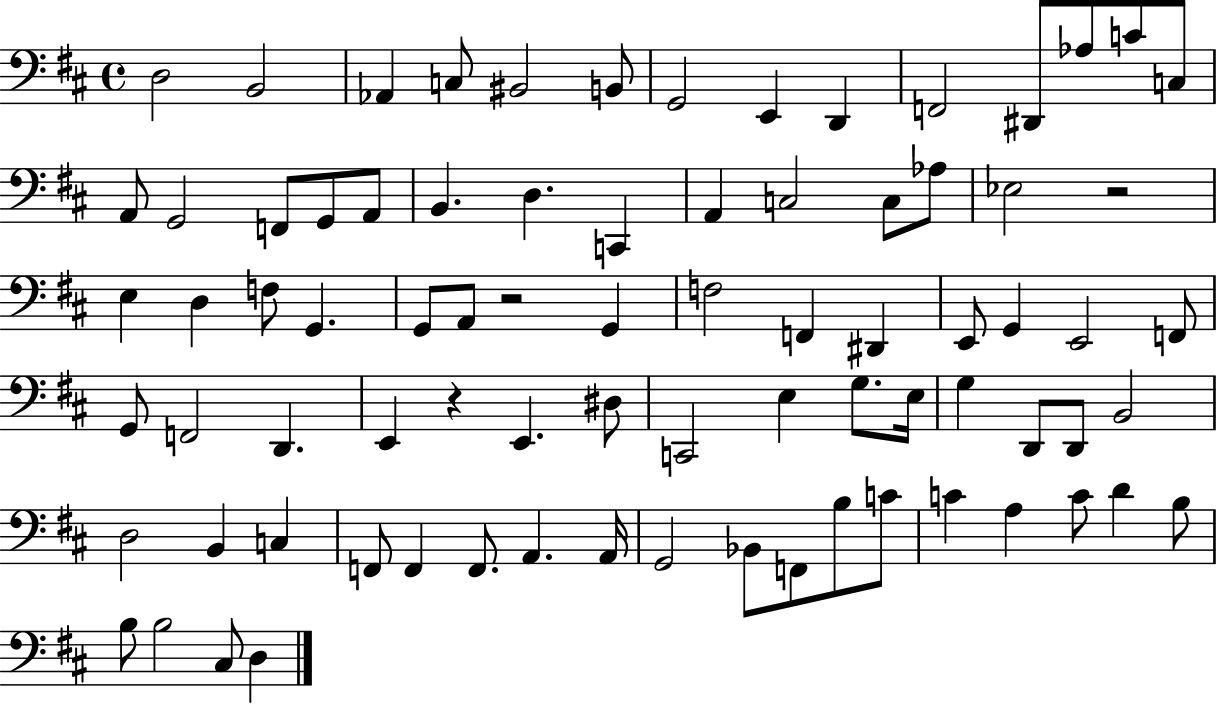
{
  \clef bass
  \time 4/4
  \defaultTimeSignature
  \key d \major
  d2 b,2 | aes,4 c8 bis,2 b,8 | g,2 e,4 d,4 | f,2 dis,8 aes8 c'8 c8 | \break a,8 g,2 f,8 g,8 a,8 | b,4. d4. c,4 | a,4 c2 c8 aes8 | ees2 r2 | \break e4 d4 f8 g,4. | g,8 a,8 r2 g,4 | f2 f,4 dis,4 | e,8 g,4 e,2 f,8 | \break g,8 f,2 d,4. | e,4 r4 e,4. dis8 | c,2 e4 g8. e16 | g4 d,8 d,8 b,2 | \break d2 b,4 c4 | f,8 f,4 f,8. a,4. a,16 | g,2 bes,8 f,8 b8 c'8 | c'4 a4 c'8 d'4 b8 | \break b8 b2 cis8 d4 | \bar "|."
}